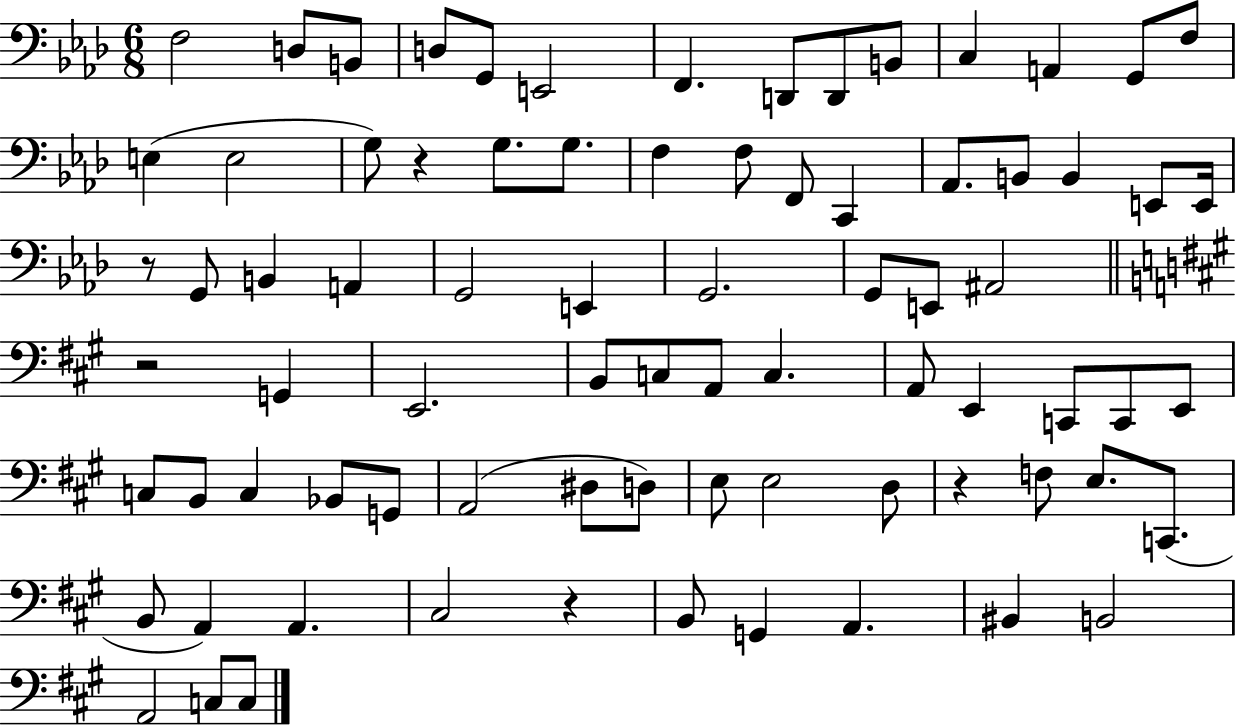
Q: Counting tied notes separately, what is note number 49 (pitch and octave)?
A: C3